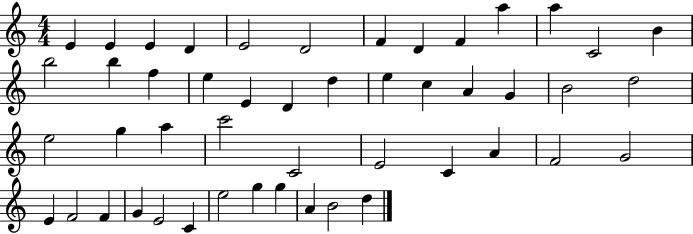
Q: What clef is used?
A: treble